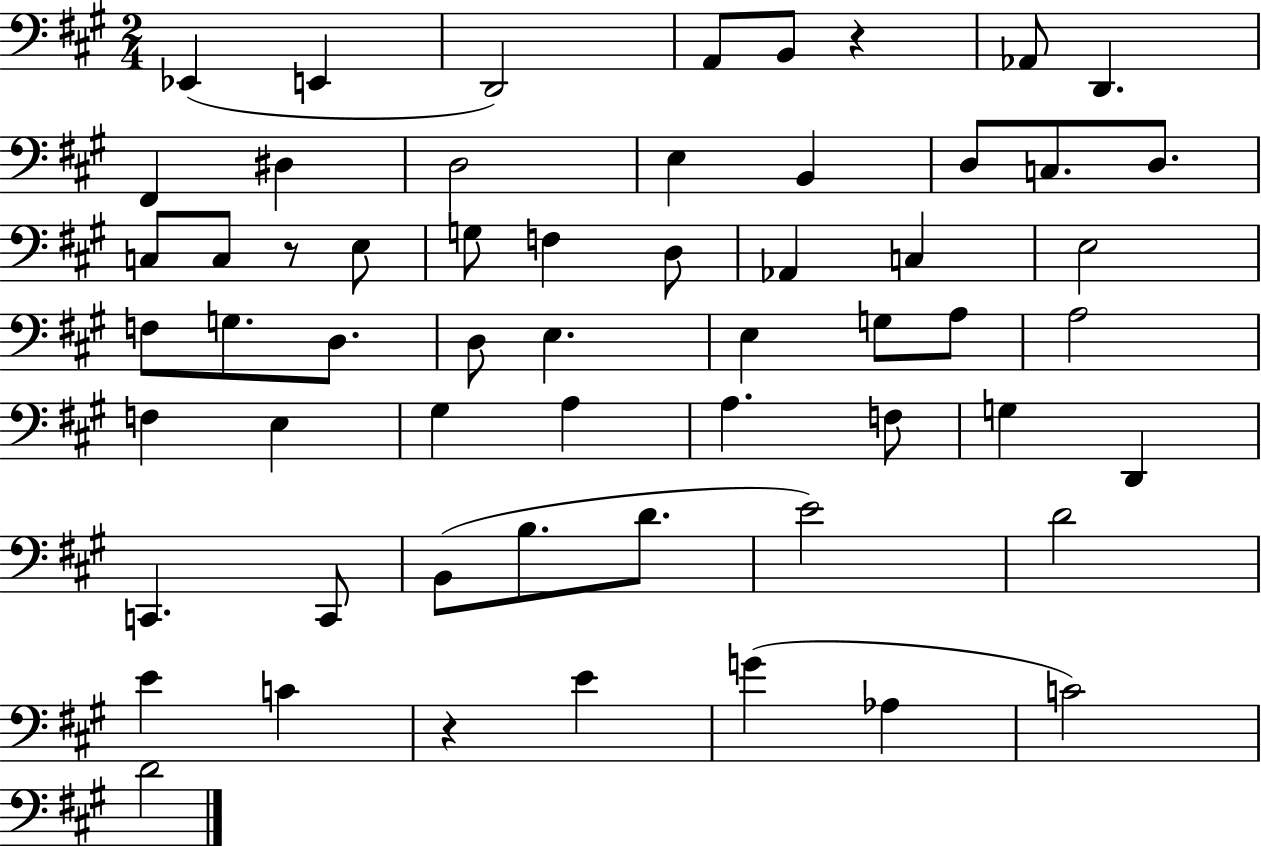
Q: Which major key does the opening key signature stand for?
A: A major